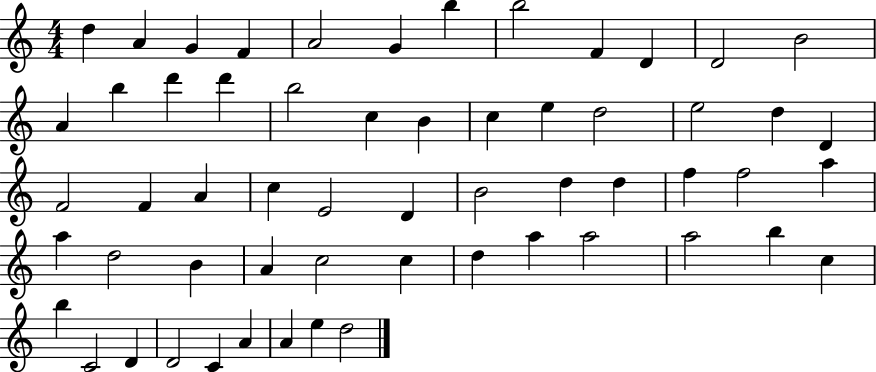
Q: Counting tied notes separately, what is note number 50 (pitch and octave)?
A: B5